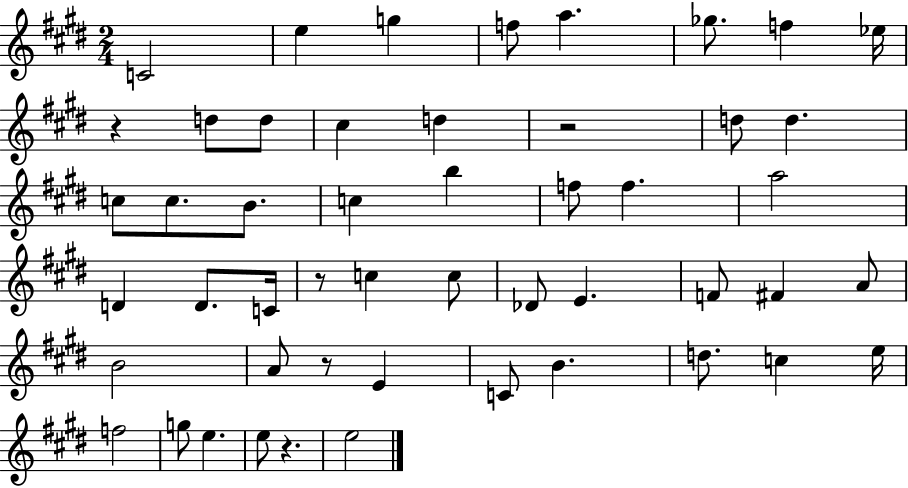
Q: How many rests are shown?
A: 5